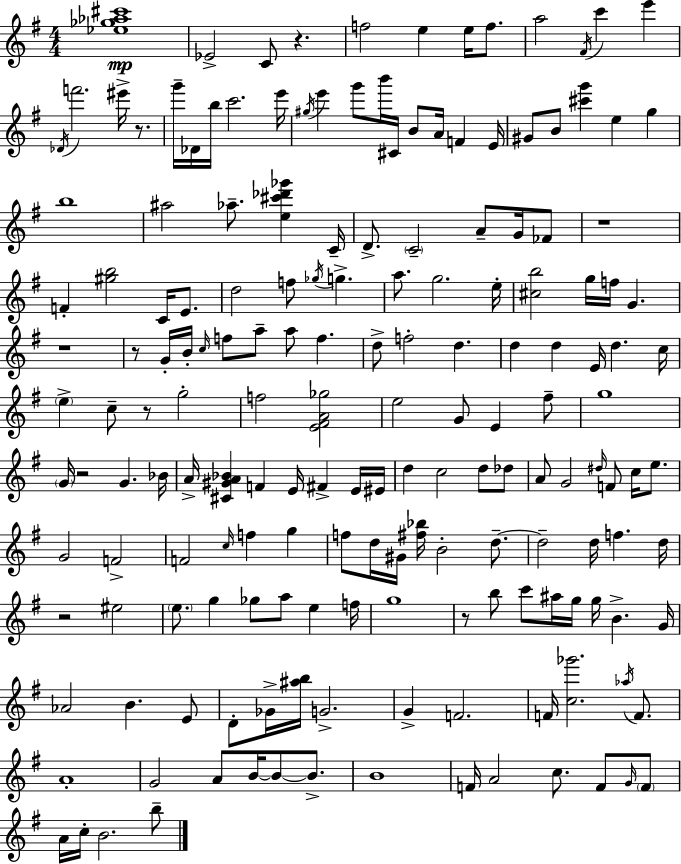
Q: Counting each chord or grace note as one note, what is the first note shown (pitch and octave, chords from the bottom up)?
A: [Eb5,Gb5,Ab5,C#6]